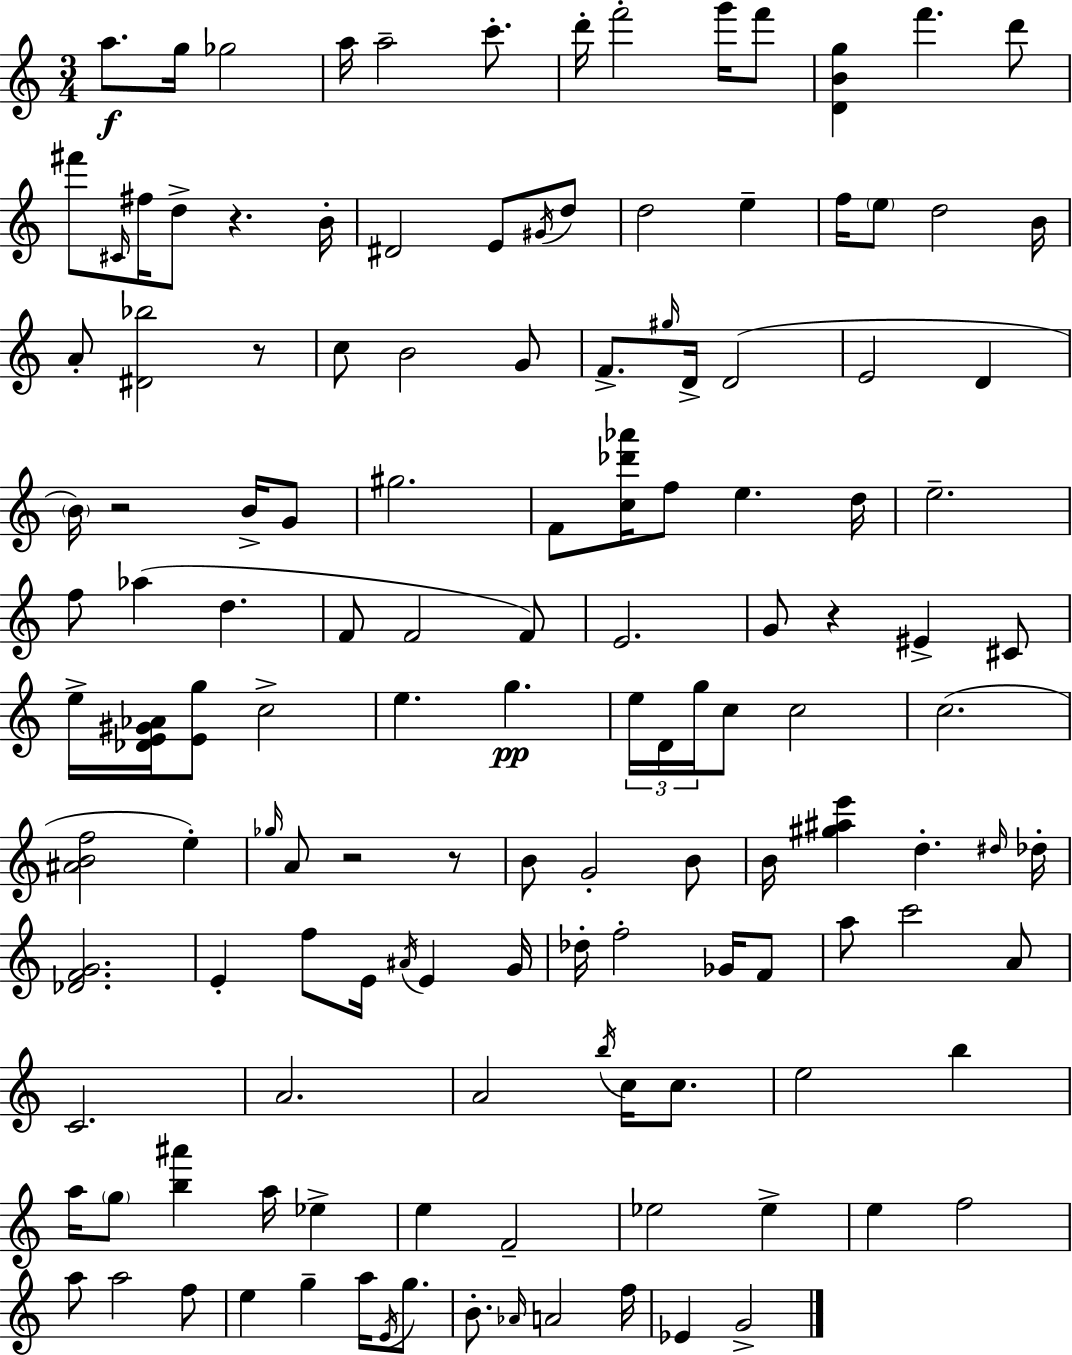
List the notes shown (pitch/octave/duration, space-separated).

A5/e. G5/s Gb5/h A5/s A5/h C6/e. D6/s F6/h G6/s F6/e [D4,B4,G5]/q F6/q. D6/e F#6/e {C#4/s} F#5/s D5/e R/q. B4/s D#4/h E4/e {G#4/s} D5/e D5/h E5/q F5/s E5/e D5/h B4/s A4/e [D#4,Bb5]/h R/e C5/e B4/h G4/e F4/e. {G#5/s} D4/s D4/h E4/h D4/q B4/s R/h B4/s G4/e G#5/h. F4/e [C5,Db6,Ab6]/s F5/e E5/q. D5/s E5/h. F5/e Ab5/q D5/q. F4/e F4/h F4/e E4/h. G4/e R/q E#4/q C#4/e E5/s [Db4,E4,G#4,Ab4]/s [E4,G5]/e C5/h E5/q. G5/q. 3(E5/s D4/s G5/s) C5/e C5/h C5/h. [A#4,B4,F5]/h E5/q {Gb5/s} A4/e R/h R/e B4/e G4/h B4/e B4/s [G#5,A#5,E6]/q D5/q. {D#5/s} Db5/s [Db4,F4,G4]/h. E4/q F5/e E4/s {A#4/s} E4/q G4/s Db5/s F5/h Gb4/s F4/e A5/e C6/h A4/e C4/h. A4/h. A4/h {B5/s} C5/s C5/e. E5/h B5/q A5/s G5/e [B5,A#6]/q A5/s Eb5/q E5/q F4/h Eb5/h Eb5/q E5/q F5/h A5/e A5/h F5/e E5/q G5/q A5/s {E4/s} G5/e. B4/e. {Ab4/s} A4/h F5/s Eb4/q G4/h